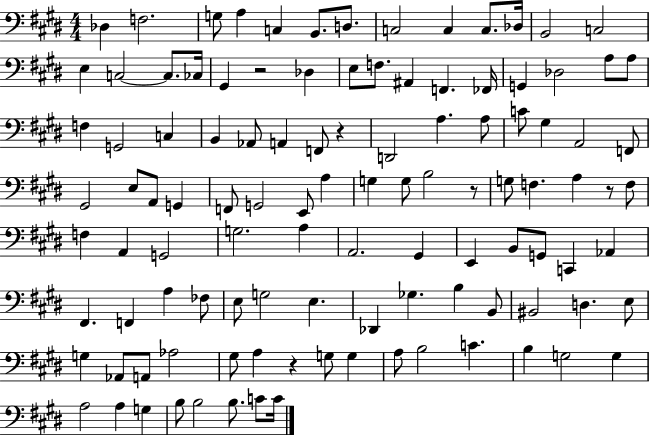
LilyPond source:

{
  \clef bass
  \numericTimeSignature
  \time 4/4
  \key e \major
  des4 f2. | g8 a4 c4 b,8. d8. | c2 c4 c8. des16 | b,2 c2 | \break e4 c2~ c8. ces16 | gis,4 r2 des4 | e8 f8. ais,4 f,4. fes,16 | g,4 des2 a8 a8 | \break f4 g,2 c4 | b,4 aes,8 a,4 f,8 r4 | d,2 a4. a8 | c'8 gis4 a,2 f,8 | \break gis,2 e8 a,8 g,4 | f,8 g,2 e,8 a4 | g4 g8 b2 r8 | g8 f4. a4 r8 f8 | \break f4 a,4 g,2 | g2. a4 | a,2. gis,4 | e,4 b,8 g,8 c,4 aes,4 | \break fis,4. f,4 a4 fes8 | e8 g2 e4. | des,4 ges4. b4 b,8 | bis,2 d4. e8 | \break g4 aes,8 a,8 aes2 | gis8 a4 r4 g8 g4 | a8 b2 c'4. | b4 g2 g4 | \break a2 a4 g4 | b8 b2 b8. c'8 c'16 | \bar "|."
}